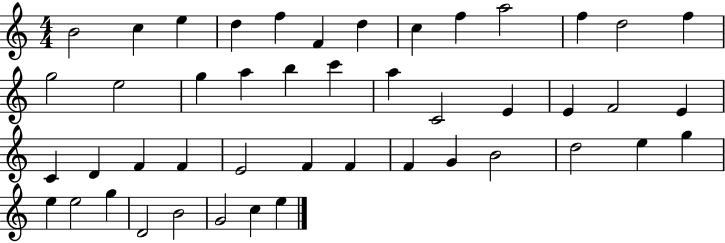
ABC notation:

X:1
T:
M:4/4
L:1/8
K:C
B4 c2 e2 | d2 f2 F2 d2 | c2 f2 a4 | f2 d4 f2 |
g4 e4 | g2 a2 b2 c'2 | a2 C4 E2 | E2 F4 E2 |
C2 D2 F2 F2 | E4 F2 F2 | F2 G2 B4 | d4 e2 g2 |
e2 e4 g2 | D4 B4 | G4 c2 e2 |]